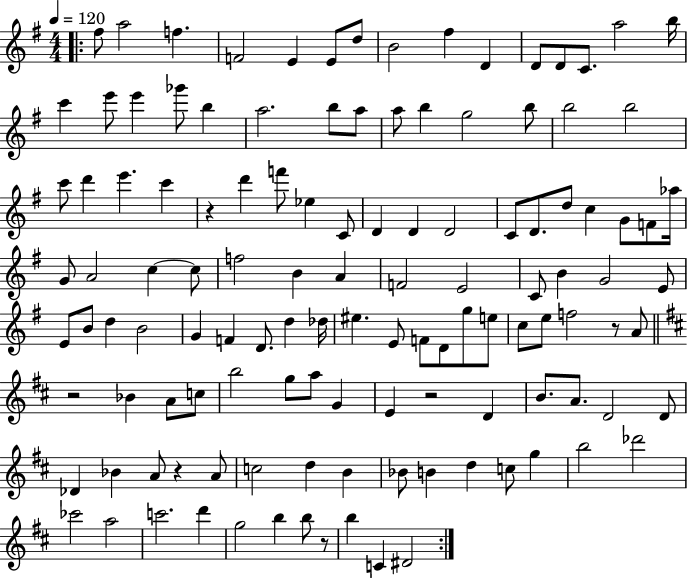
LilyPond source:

{
  \clef treble
  \numericTimeSignature
  \time 4/4
  \key g \major
  \tempo 4 = 120
  \repeat volta 2 { \bar ".|:" fis''8 a''2 f''4. | f'2 e'4 e'8 d''8 | b'2 fis''4 d'4 | d'8 d'8 c'8. a''2 b''16 | \break c'''4 e'''8 e'''4 ges'''8 b''4 | a''2. b''8 a''8 | a''8 b''4 g''2 b''8 | b''2 b''2 | \break c'''8 d'''4 e'''4. c'''4 | r4 d'''4 f'''8 ees''4 c'8 | d'4 d'4 d'2 | c'8 d'8. d''8 c''4 g'8 f'8 aes''16 | \break g'8 a'2 c''4~ c''8 | f''2 b'4 a'4 | f'2 e'2 | c'8 b'4 g'2 e'8 | \break e'8 b'8 d''4 b'2 | g'4 f'4 d'8. d''4 des''16 | eis''4. e'8 f'8 d'8 g''8 e''8 | c''8 e''8 f''2 r8 a'8 | \break \bar "||" \break \key b \minor r2 bes'4 a'8 c''8 | b''2 g''8 a''8 g'4 | e'4 r2 d'4 | b'8. a'8. d'2 d'8 | \break des'4 bes'4 a'8 r4 a'8 | c''2 d''4 b'4 | bes'8 b'4 d''4 c''8 g''4 | b''2 des'''2 | \break ces'''2 a''2 | c'''2. d'''4 | g''2 b''4 b''8 r8 | b''4 c'4 dis'2 | \break }
}